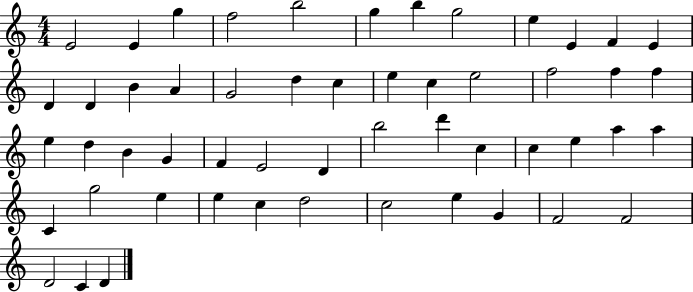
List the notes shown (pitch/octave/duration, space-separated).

E4/h E4/q G5/q F5/h B5/h G5/q B5/q G5/h E5/q E4/q F4/q E4/q D4/q D4/q B4/q A4/q G4/h D5/q C5/q E5/q C5/q E5/h F5/h F5/q F5/q E5/q D5/q B4/q G4/q F4/q E4/h D4/q B5/h D6/q C5/q C5/q E5/q A5/q A5/q C4/q G5/h E5/q E5/q C5/q D5/h C5/h E5/q G4/q F4/h F4/h D4/h C4/q D4/q